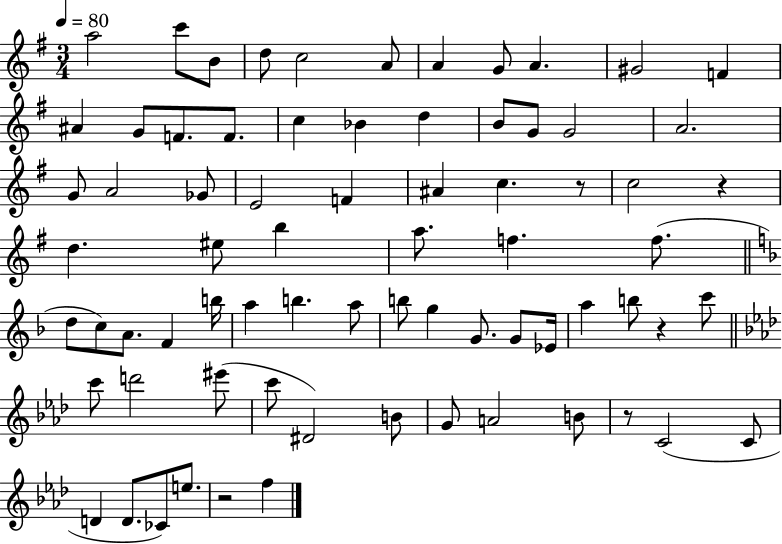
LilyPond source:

{
  \clef treble
  \numericTimeSignature
  \time 3/4
  \key g \major
  \tempo 4 = 80
  a''2 c'''8 b'8 | d''8 c''2 a'8 | a'4 g'8 a'4. | gis'2 f'4 | \break ais'4 g'8 f'8. f'8. | c''4 bes'4 d''4 | b'8 g'8 g'2 | a'2. | \break g'8 a'2 ges'8 | e'2 f'4 | ais'4 c''4. r8 | c''2 r4 | \break d''4. eis''8 b''4 | a''8. f''4. f''8.( | \bar "||" \break \key f \major d''8 c''8) a'8. f'4 b''16 | a''4 b''4. a''8 | b''8 g''4 g'8. g'8 ees'16 | a''4 b''8 r4 c'''8 | \break \bar "||" \break \key aes \major c'''8 d'''2 eis'''8( | c'''8 dis'2) b'8 | g'8 a'2 b'8 | r8 c'2( c'8 | \break d'4 d'8. ces'8) e''8. | r2 f''4 | \bar "|."
}